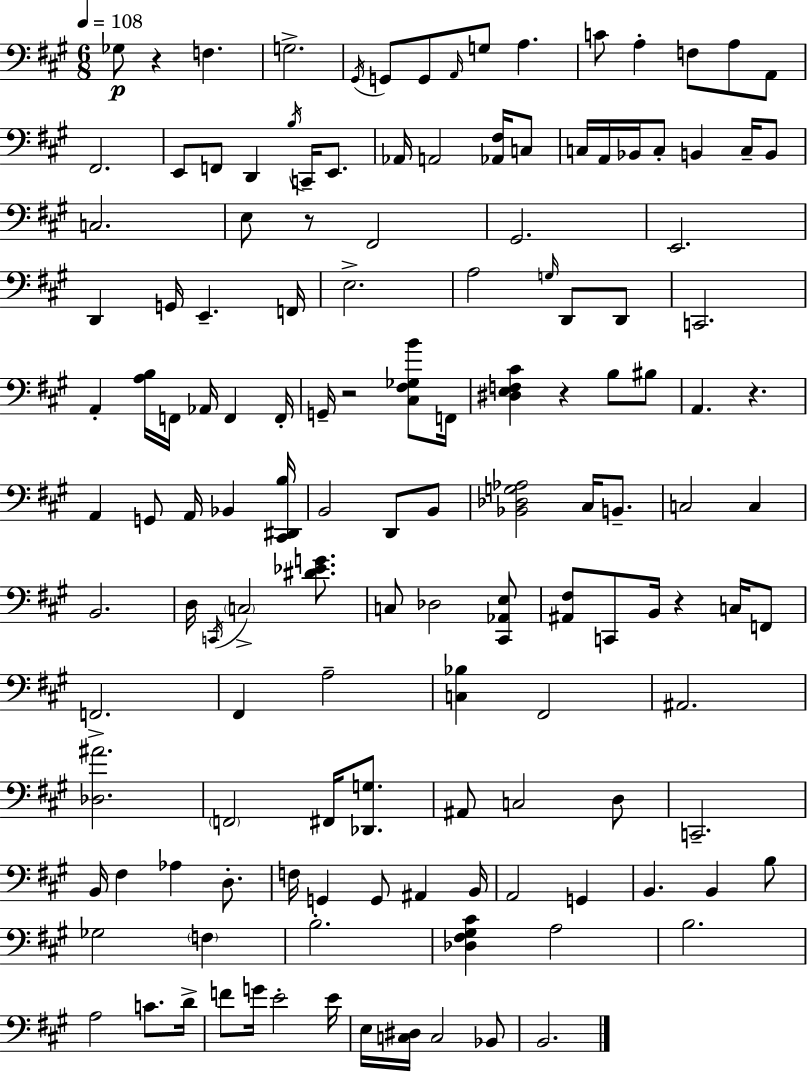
{
  \clef bass
  \numericTimeSignature
  \time 6/8
  \key a \major
  \tempo 4 = 108
  ges8\p r4 f4. | g2.-> | \acciaccatura { gis,16 } g,8 g,8 \grace { a,16 } g8 a4. | c'8 a4-. f8 a8 a,8 | \break fis,2. | e,8 f,8 d,4 \acciaccatura { b16 } c,16-- e,8. | aes,16 a,2 <aes, fis>16 c8 | c16 a,16 bes,16 c8-. b,4 c16-- b,8 | \break c2. | e8 r8 fis,2 | gis,2. | e,2. | \break d,4 g,16 e,4.-- f,16 | e2.-> | a2 \grace { g16 } d,8 d,8 | c,2. | \break a,4-. <a b>16 f,16 aes,16 f,4 f,16-. | g,16-- r2 <cis fis ges b'>8 f,16 | <dis e f cis'>4 r4 b8 bis8 | a,4. r4. | \break a,4 g,8 a,16 bes,4 <cis, dis, b>16 | b,2 d,8 b,8 | <bes, des g aes>2 cis16 b,8.-- | c2 c4 | \break b,2. | d16 \acciaccatura { c,16 } \parenthesize c2-> <dis' ees' g'>8. | c8 des2 <cis, aes, e>8 | <ais, fis>8 c,8 b,16 r4 c16 f,8 | \break f,2.-> | fis,4 a2-- | <c bes>4 fis,2 | ais,2. | \break <des ais'>2. | \parenthesize f,2 fis,16 <des, g>8. | ais,8 c2 d8 | c,2.-- | \break b,16 fis4 aes4 d8.-. | f16 g,4 g,8 ais,4 b,16 | a,2 g,4 | b,4. b,4 b8 | \break ges2 \parenthesize f4 | b2.-. | <des fis gis cis'>4 a2 | b2. | \break a2 c'8. d'16-> | f'8 g'16 e'2-. e'16 | e16 <c dis>16 c2 bes,8 | b,2. | \break \bar "|."
}